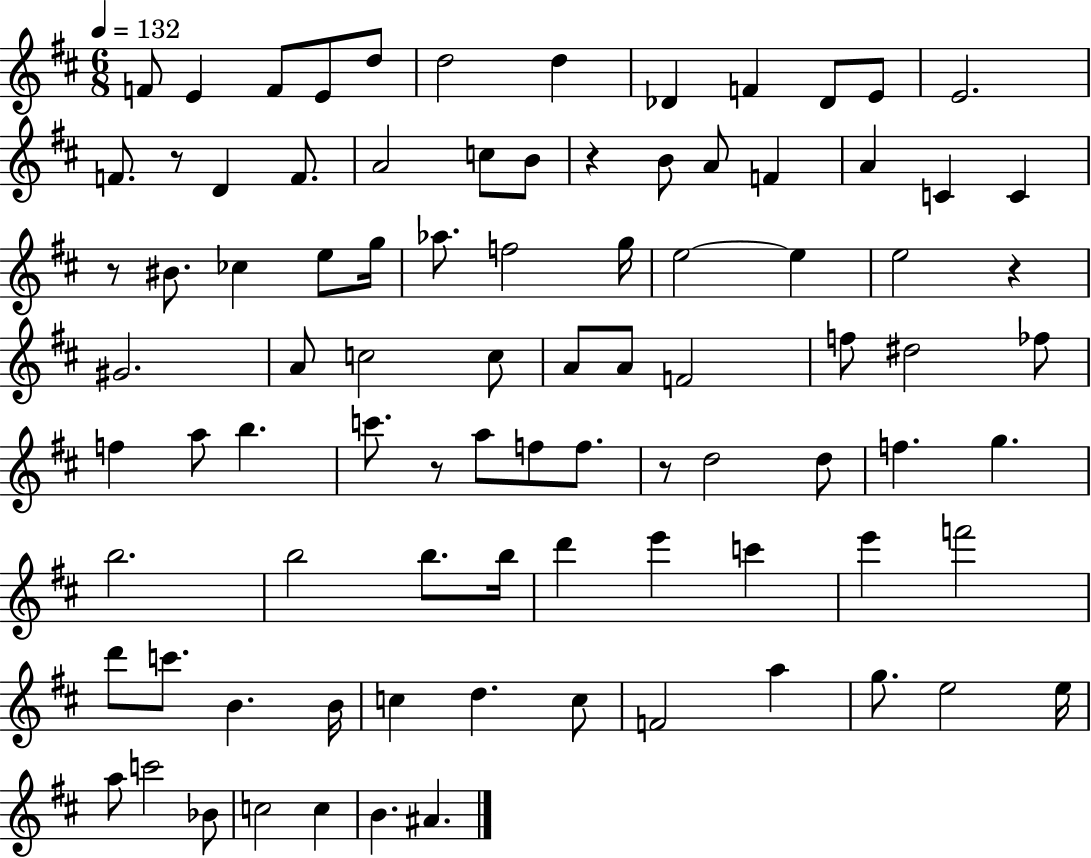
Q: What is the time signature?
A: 6/8